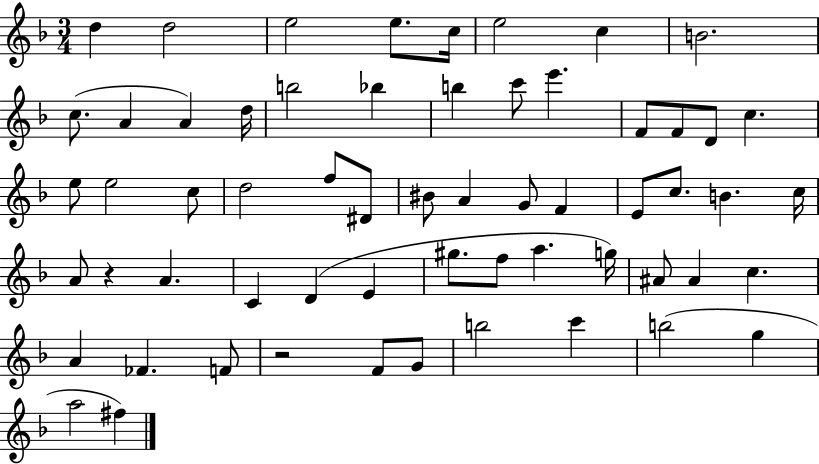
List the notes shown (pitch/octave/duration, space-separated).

D5/q D5/h E5/h E5/e. C5/s E5/h C5/q B4/h. C5/e. A4/q A4/q D5/s B5/h Bb5/q B5/q C6/e E6/q. F4/e F4/e D4/e C5/q. E5/e E5/h C5/e D5/h F5/e D#4/e B#4/e A4/q G4/e F4/q E4/e C5/e. B4/q. C5/s A4/e R/q A4/q. C4/q D4/q E4/q G#5/e. F5/e A5/q. G5/s A#4/e A#4/q C5/q. A4/q Fb4/q. F4/e R/h F4/e G4/e B5/h C6/q B5/h G5/q A5/h F#5/q